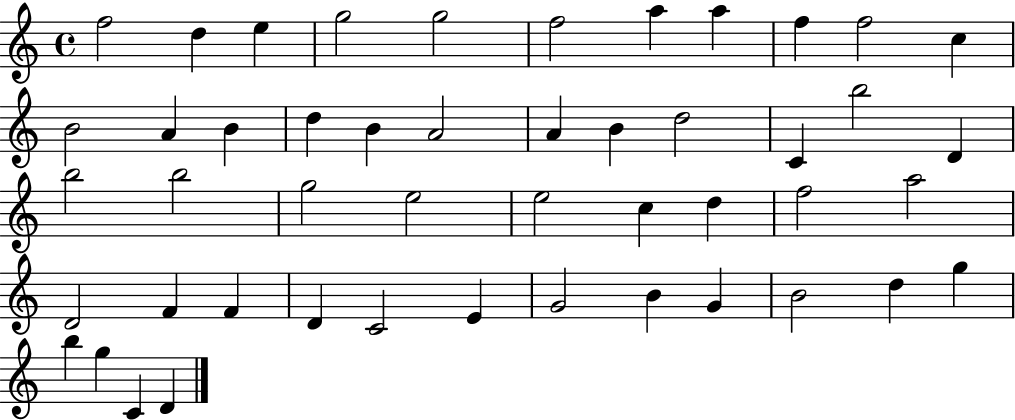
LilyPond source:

{
  \clef treble
  \time 4/4
  \defaultTimeSignature
  \key c \major
  f''2 d''4 e''4 | g''2 g''2 | f''2 a''4 a''4 | f''4 f''2 c''4 | \break b'2 a'4 b'4 | d''4 b'4 a'2 | a'4 b'4 d''2 | c'4 b''2 d'4 | \break b''2 b''2 | g''2 e''2 | e''2 c''4 d''4 | f''2 a''2 | \break d'2 f'4 f'4 | d'4 c'2 e'4 | g'2 b'4 g'4 | b'2 d''4 g''4 | \break b''4 g''4 c'4 d'4 | \bar "|."
}